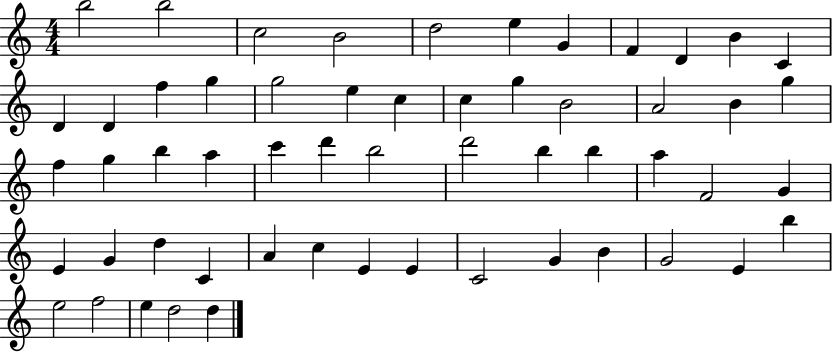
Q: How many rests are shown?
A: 0